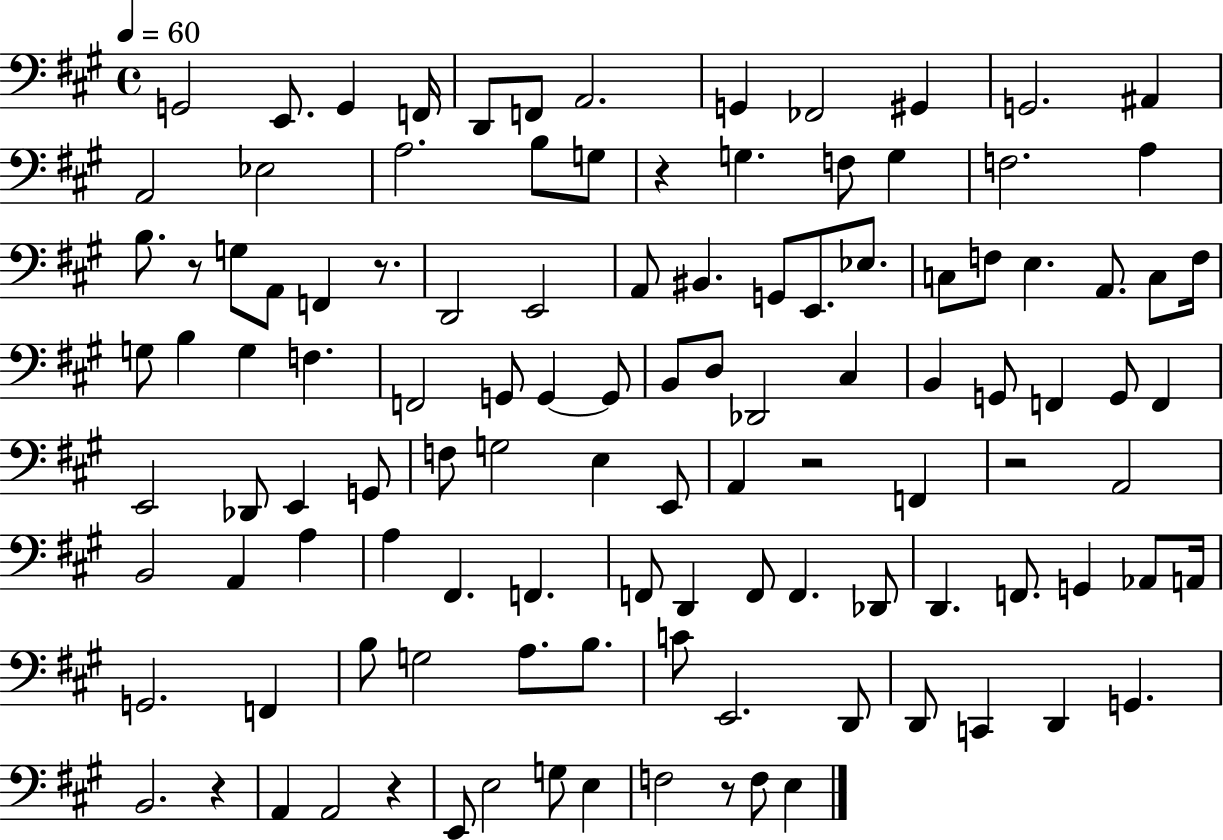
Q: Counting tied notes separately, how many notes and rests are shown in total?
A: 114